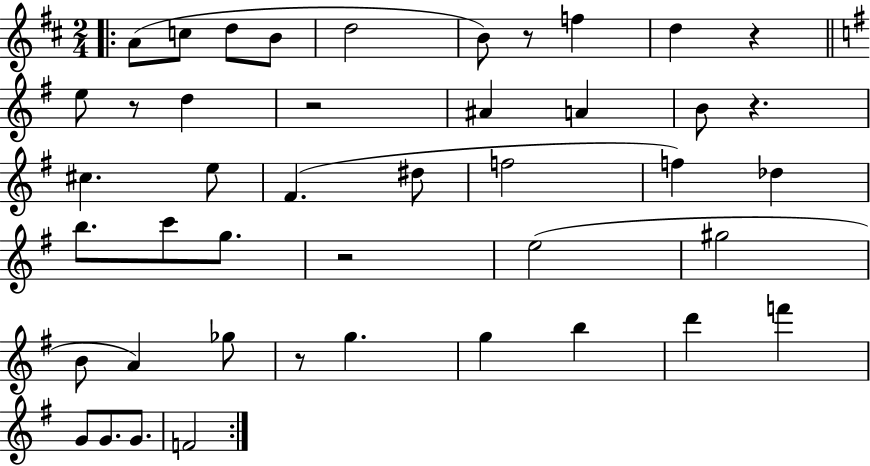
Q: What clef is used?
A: treble